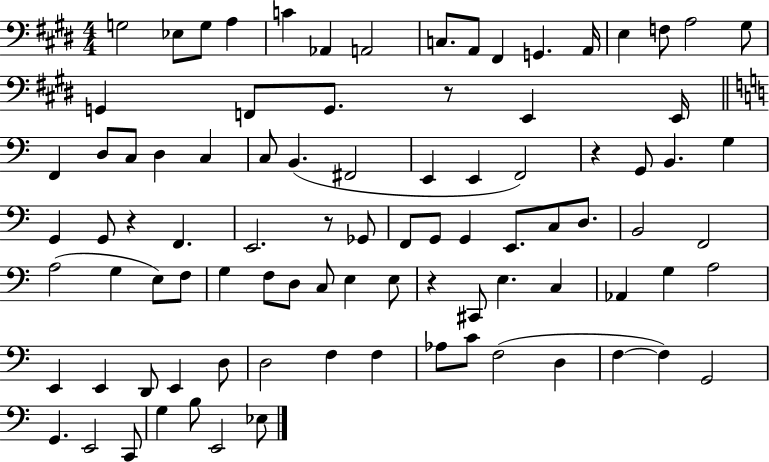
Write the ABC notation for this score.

X:1
T:
M:4/4
L:1/8
K:E clef=bass
=G,4 _E, =G, A,2 | =C2 _A,,2 =A,,4 | =C,3/2 A,, F,,2 =G,,3 A,,/2 | E,2 =F, A,4 G, |
=G,,2 =F,, =G,,3/2 z E,,2 E,,/2 ||
K:C clef=bass
F,,2 D, C, D,2 C,2 | C, (B,,3 ^F,,4 | E,,2 E,,2 F,,4) | z2 G,, B,,3 G,2 |
G,,2 G,, z2 F,,3 | E,,6 z _G,, | F,, G,, G,,2 E,,3/2 C, D,3/2 | B,,4 F,,4 |
(A,4 G,2 E,) F, | G,2 F, D, C, E,2 E, | z2 ^C,, E,3 =C,2 | _A,,2 G,2 =A,4 |
E,,2 E,,2 D,, E,,2 D, | D,4 F,2 F,2 | _A, C (F,4 D,2 | F,2- F,2) G,,4 |
G,,3 E,,4 C,, | G,2 B, E,,4 _E, |]